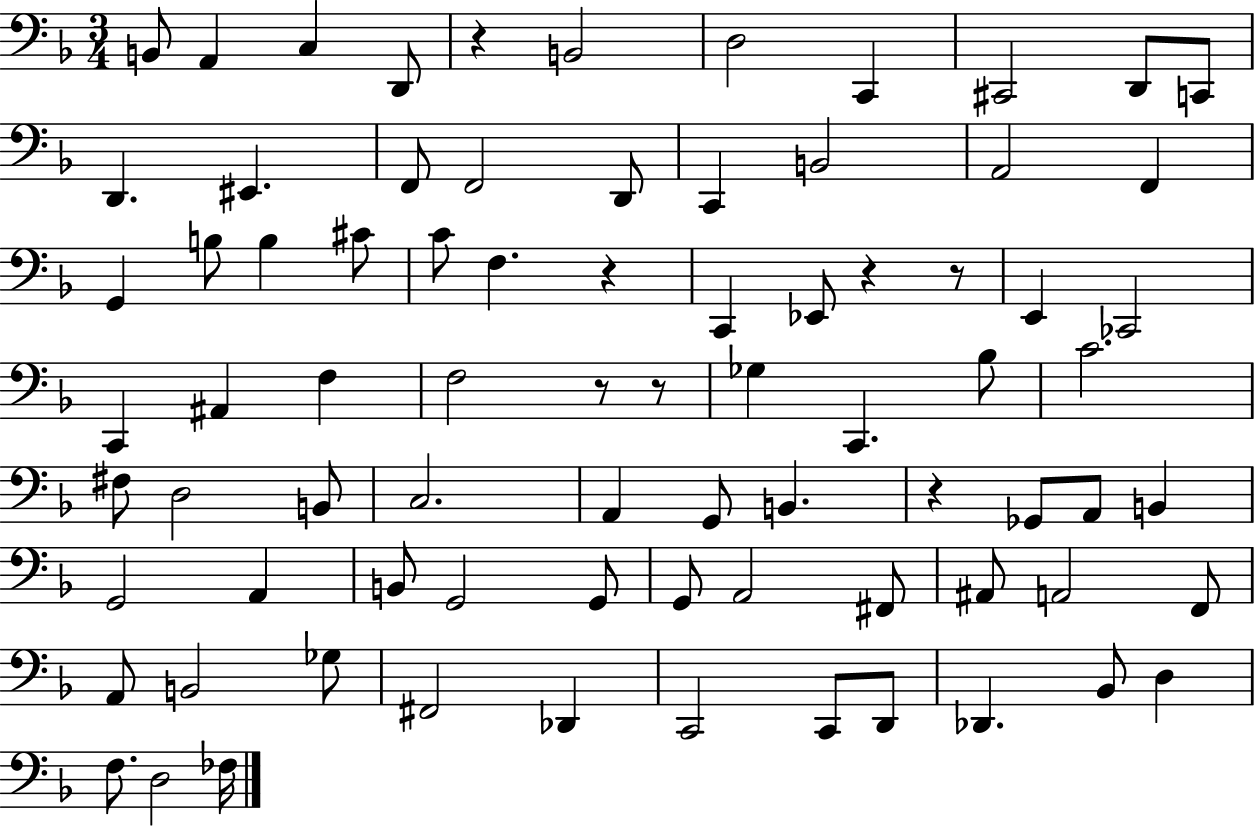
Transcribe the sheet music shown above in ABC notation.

X:1
T:
M:3/4
L:1/8
K:F clef=bass
=B,, A,,2 C,2 D,, | z2 =B,,4 | D,4 C,,2 | ^C,,4 D,, =C,, |
D,,3 ^E,,3 | F,, F,,4 D,, | C,,2 =B,,4 | A,,4 F,,2 |
G,,2 =B, =B,2 ^C | C F,3 z2 | C,,2 _E,, z2 z | E,,2 _C,,4 |
C,,2 ^A,,2 F,2 | F,4 z z | _G,2 C,,3 B, | C6 |
^F, D,4 =B,, | C,6 | A,,2 G,, =B,,3 | z2 _G,, A,, =B,,2 |
G,,4 A,,2 | =B,, G,,4 G,, | G,, A,,4 ^F,, | ^A,, =A,,4 F,, |
A,, =B,,4 _G, | ^F,,4 _D,,2 | C,,4 C,, D,, | _D,,3 B,, =D,2 |
F,3/2 D,4 _F,/2 |]